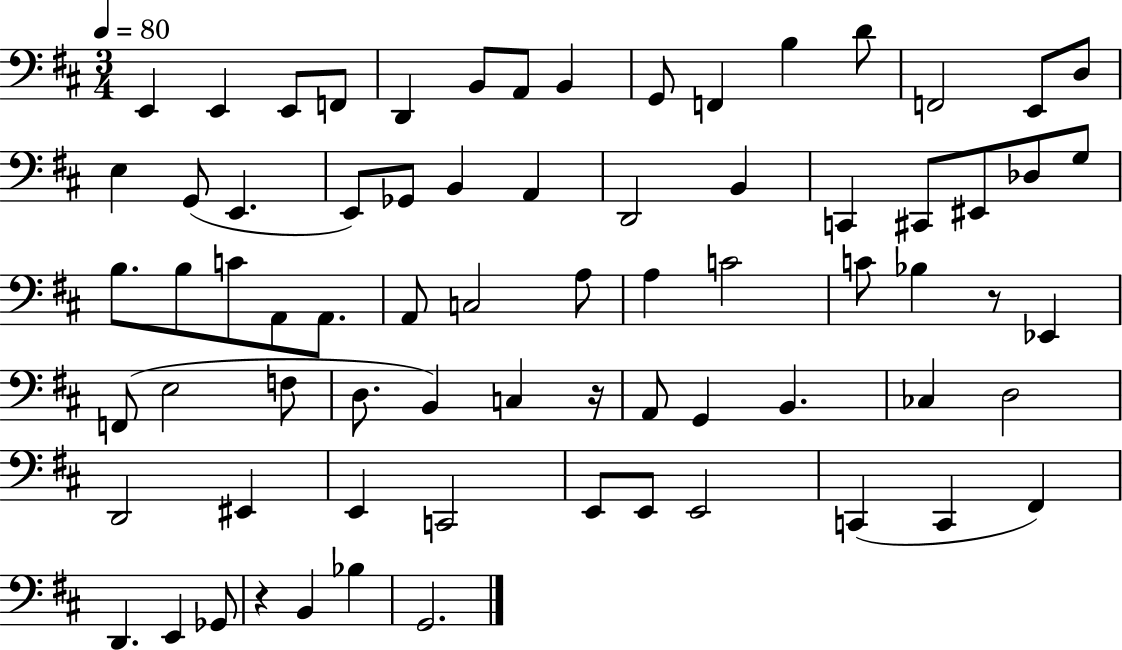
{
  \clef bass
  \numericTimeSignature
  \time 3/4
  \key d \major
  \tempo 4 = 80
  e,4 e,4 e,8 f,8 | d,4 b,8 a,8 b,4 | g,8 f,4 b4 d'8 | f,2 e,8 d8 | \break e4 g,8( e,4. | e,8) ges,8 b,4 a,4 | d,2 b,4 | c,4 cis,8 eis,8 des8 g8 | \break b8. b8 c'8 a,8 a,8. | a,8 c2 a8 | a4 c'2 | c'8 bes4 r8 ees,4 | \break f,8( e2 f8 | d8. b,4) c4 r16 | a,8 g,4 b,4. | ces4 d2 | \break d,2 eis,4 | e,4 c,2 | e,8 e,8 e,2 | c,4( c,4 fis,4) | \break d,4. e,4 ges,8 | r4 b,4 bes4 | g,2. | \bar "|."
}